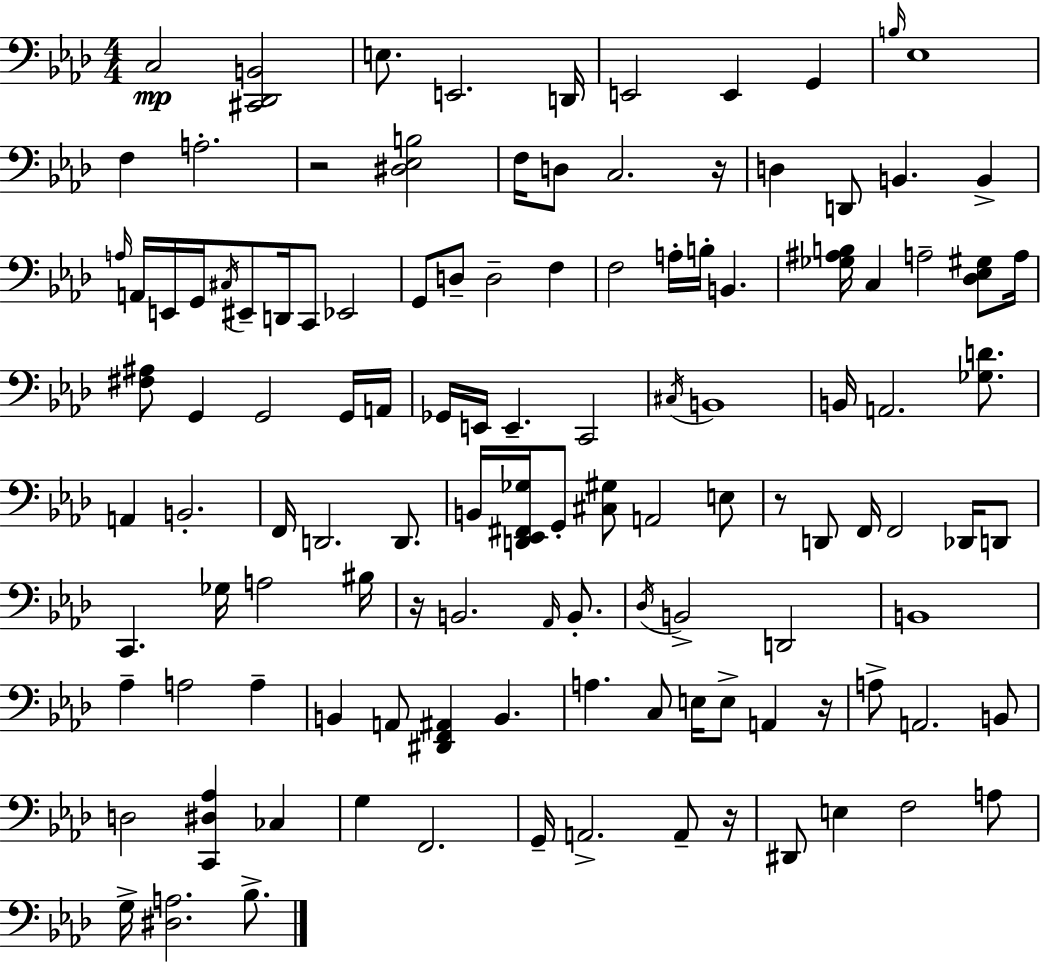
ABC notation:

X:1
T:
M:4/4
L:1/8
K:Ab clef=bass
!mp!C,4 [^C,,D,,=B,,]4 | =E,3/2 =E,,6 =D,,/2 | =E,,4 =E,,2 G,,2 | {=B,/2} E,8 |
F,2 .=A,6 | z4 [^D,E,=B,]4 | F,/2 =D, C,6 z/2 | =D,2 =D,, =B,,3 !accent!=B,,2 |
{=A,/2} =A,,/2 =E,,/2 G,,/2 {/^C,/2} !tenuto!^E,, =D,,/2 =C,, _E,,4 | G,, !tenuto!=D, !tenuto!=D,4 F,2 | F,4 .=A,/2 .=B,/2 =B,,3 | [_G,^A,=B,]/2 C,2 !tenuto!=A,4 [D,E,^G,] =A,/2 |
[^F,^A,] G,,2 G,,4 G,,/2 =A,,/2 | _G,,/2 =E,,/2 !tenuto!=E,,3 C,,4 | {/^C,/2} =B,,8 | =B,,/2 =A,,6 [_G,=D]3/2 |
=A,,2 .=B,,6 | F,,/2 =D,,6 =D,,3/2 | =B,,/2 [=D,,E,,^F,,_G,]/2 .=G,, [^C,^G,] =A,,4 =E, | z =D,, F,,/2 F,,4 _D,,/2 =D,, |
C,,3 _G,/2 =A,4 ^B,/2 | z/2 =B,,6 {A,,/2} .=B,,3/2 | {/D,/2} !accent!=B,,4 =D,,4 | =B,,8 |
!tenuto!A,2 =A,4 !tenuto!=A,2 | =B,,2 =A,, [^D,,F,,^A,,]2 =B,,3 | =A,3 C, =E,/2 !accent!=E, =A,,2 z/2 | !accent!=A, =A,,6 =B,, |
=D,4 [C,,^D,A,]2 _C,2 | G,2 F,,6 | !tenuto!G,,/2 !accent!=A,,6 !tenuto!=A,, z/2 | ^D,, =E,2 F,4 =A, |
!accent!G,/2 [^D,=A,]6 !accent!B,3/2 |]